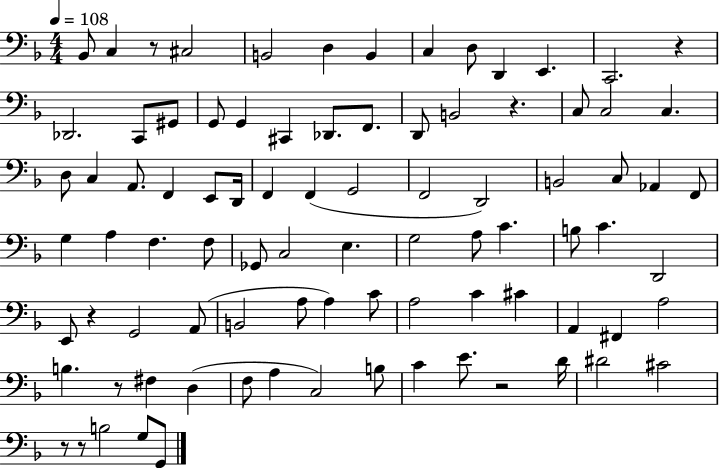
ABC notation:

X:1
T:
M:4/4
L:1/8
Q:1/4=108
K:F clef=bass
B,, C,2 z ^C,4 | =B,,4 D,2 =B,,2 | C,2 D, D,,2 E,,3 | C,,6 z2 |
_D,,6 C,, ^G,, | G,, G,,2 ^C,,2 _D,,3/2 F,,3/2 | D,, =B,,4 z3 | C, C,4 C,3 |
D, C,2 A,,3/2 F,,2 E,, D,,/2 | F,,2 (F,,2 G,,4 | F,,4 D,,4) | =B,,4 C, _A,,2 F,, |
G,2 A,2 F,3 F, | _G,, C,4 E,3 | G,4 A, C3 | =B, C3 D,,4 |
E,, z2 G,,4 (A,, | =B,,4 A, A,2) C | A,4 C2 ^C2 | A,,2 ^F,,2 A,4 |
=B,3 z ^F,2 (D,2 | F, A,2 C,4) =B, | C2 E3/2 z4 D/2 | ^D4 ^C4 |
z z =B,4 G, G,, |]